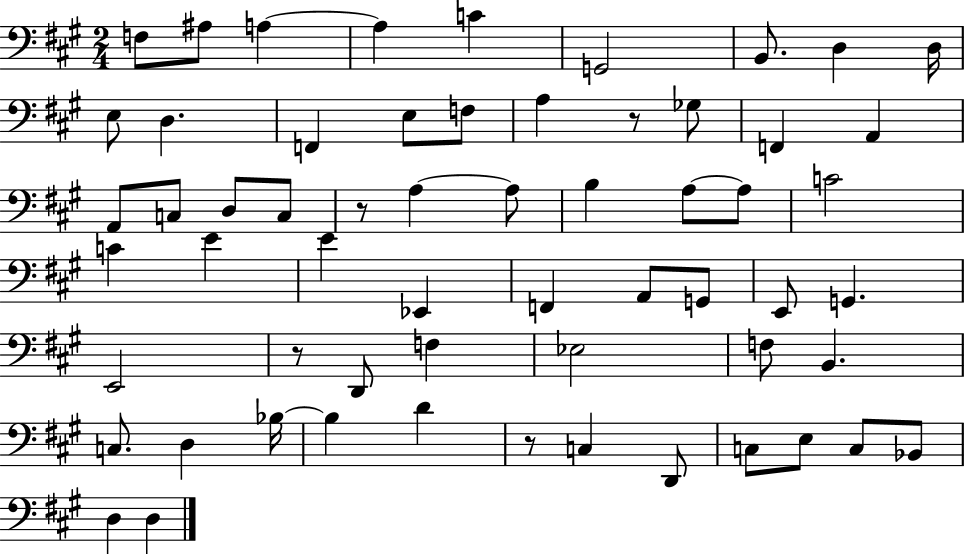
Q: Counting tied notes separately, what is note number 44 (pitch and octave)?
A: C3